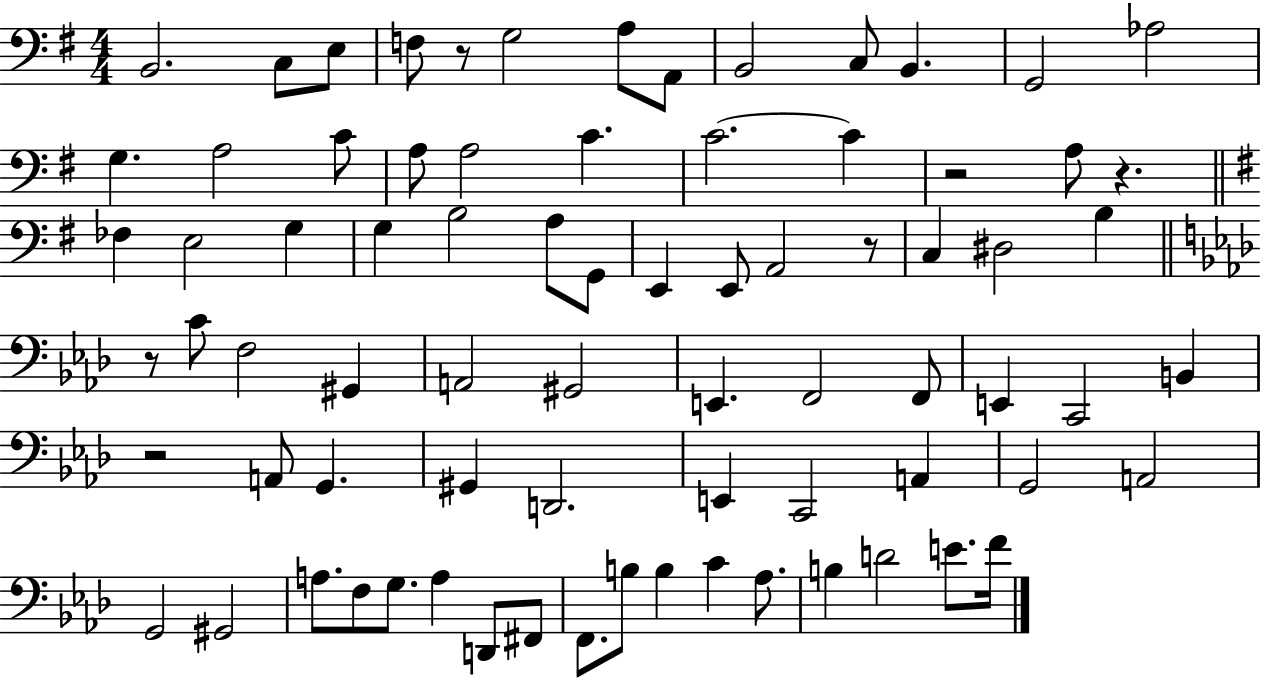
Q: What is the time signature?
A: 4/4